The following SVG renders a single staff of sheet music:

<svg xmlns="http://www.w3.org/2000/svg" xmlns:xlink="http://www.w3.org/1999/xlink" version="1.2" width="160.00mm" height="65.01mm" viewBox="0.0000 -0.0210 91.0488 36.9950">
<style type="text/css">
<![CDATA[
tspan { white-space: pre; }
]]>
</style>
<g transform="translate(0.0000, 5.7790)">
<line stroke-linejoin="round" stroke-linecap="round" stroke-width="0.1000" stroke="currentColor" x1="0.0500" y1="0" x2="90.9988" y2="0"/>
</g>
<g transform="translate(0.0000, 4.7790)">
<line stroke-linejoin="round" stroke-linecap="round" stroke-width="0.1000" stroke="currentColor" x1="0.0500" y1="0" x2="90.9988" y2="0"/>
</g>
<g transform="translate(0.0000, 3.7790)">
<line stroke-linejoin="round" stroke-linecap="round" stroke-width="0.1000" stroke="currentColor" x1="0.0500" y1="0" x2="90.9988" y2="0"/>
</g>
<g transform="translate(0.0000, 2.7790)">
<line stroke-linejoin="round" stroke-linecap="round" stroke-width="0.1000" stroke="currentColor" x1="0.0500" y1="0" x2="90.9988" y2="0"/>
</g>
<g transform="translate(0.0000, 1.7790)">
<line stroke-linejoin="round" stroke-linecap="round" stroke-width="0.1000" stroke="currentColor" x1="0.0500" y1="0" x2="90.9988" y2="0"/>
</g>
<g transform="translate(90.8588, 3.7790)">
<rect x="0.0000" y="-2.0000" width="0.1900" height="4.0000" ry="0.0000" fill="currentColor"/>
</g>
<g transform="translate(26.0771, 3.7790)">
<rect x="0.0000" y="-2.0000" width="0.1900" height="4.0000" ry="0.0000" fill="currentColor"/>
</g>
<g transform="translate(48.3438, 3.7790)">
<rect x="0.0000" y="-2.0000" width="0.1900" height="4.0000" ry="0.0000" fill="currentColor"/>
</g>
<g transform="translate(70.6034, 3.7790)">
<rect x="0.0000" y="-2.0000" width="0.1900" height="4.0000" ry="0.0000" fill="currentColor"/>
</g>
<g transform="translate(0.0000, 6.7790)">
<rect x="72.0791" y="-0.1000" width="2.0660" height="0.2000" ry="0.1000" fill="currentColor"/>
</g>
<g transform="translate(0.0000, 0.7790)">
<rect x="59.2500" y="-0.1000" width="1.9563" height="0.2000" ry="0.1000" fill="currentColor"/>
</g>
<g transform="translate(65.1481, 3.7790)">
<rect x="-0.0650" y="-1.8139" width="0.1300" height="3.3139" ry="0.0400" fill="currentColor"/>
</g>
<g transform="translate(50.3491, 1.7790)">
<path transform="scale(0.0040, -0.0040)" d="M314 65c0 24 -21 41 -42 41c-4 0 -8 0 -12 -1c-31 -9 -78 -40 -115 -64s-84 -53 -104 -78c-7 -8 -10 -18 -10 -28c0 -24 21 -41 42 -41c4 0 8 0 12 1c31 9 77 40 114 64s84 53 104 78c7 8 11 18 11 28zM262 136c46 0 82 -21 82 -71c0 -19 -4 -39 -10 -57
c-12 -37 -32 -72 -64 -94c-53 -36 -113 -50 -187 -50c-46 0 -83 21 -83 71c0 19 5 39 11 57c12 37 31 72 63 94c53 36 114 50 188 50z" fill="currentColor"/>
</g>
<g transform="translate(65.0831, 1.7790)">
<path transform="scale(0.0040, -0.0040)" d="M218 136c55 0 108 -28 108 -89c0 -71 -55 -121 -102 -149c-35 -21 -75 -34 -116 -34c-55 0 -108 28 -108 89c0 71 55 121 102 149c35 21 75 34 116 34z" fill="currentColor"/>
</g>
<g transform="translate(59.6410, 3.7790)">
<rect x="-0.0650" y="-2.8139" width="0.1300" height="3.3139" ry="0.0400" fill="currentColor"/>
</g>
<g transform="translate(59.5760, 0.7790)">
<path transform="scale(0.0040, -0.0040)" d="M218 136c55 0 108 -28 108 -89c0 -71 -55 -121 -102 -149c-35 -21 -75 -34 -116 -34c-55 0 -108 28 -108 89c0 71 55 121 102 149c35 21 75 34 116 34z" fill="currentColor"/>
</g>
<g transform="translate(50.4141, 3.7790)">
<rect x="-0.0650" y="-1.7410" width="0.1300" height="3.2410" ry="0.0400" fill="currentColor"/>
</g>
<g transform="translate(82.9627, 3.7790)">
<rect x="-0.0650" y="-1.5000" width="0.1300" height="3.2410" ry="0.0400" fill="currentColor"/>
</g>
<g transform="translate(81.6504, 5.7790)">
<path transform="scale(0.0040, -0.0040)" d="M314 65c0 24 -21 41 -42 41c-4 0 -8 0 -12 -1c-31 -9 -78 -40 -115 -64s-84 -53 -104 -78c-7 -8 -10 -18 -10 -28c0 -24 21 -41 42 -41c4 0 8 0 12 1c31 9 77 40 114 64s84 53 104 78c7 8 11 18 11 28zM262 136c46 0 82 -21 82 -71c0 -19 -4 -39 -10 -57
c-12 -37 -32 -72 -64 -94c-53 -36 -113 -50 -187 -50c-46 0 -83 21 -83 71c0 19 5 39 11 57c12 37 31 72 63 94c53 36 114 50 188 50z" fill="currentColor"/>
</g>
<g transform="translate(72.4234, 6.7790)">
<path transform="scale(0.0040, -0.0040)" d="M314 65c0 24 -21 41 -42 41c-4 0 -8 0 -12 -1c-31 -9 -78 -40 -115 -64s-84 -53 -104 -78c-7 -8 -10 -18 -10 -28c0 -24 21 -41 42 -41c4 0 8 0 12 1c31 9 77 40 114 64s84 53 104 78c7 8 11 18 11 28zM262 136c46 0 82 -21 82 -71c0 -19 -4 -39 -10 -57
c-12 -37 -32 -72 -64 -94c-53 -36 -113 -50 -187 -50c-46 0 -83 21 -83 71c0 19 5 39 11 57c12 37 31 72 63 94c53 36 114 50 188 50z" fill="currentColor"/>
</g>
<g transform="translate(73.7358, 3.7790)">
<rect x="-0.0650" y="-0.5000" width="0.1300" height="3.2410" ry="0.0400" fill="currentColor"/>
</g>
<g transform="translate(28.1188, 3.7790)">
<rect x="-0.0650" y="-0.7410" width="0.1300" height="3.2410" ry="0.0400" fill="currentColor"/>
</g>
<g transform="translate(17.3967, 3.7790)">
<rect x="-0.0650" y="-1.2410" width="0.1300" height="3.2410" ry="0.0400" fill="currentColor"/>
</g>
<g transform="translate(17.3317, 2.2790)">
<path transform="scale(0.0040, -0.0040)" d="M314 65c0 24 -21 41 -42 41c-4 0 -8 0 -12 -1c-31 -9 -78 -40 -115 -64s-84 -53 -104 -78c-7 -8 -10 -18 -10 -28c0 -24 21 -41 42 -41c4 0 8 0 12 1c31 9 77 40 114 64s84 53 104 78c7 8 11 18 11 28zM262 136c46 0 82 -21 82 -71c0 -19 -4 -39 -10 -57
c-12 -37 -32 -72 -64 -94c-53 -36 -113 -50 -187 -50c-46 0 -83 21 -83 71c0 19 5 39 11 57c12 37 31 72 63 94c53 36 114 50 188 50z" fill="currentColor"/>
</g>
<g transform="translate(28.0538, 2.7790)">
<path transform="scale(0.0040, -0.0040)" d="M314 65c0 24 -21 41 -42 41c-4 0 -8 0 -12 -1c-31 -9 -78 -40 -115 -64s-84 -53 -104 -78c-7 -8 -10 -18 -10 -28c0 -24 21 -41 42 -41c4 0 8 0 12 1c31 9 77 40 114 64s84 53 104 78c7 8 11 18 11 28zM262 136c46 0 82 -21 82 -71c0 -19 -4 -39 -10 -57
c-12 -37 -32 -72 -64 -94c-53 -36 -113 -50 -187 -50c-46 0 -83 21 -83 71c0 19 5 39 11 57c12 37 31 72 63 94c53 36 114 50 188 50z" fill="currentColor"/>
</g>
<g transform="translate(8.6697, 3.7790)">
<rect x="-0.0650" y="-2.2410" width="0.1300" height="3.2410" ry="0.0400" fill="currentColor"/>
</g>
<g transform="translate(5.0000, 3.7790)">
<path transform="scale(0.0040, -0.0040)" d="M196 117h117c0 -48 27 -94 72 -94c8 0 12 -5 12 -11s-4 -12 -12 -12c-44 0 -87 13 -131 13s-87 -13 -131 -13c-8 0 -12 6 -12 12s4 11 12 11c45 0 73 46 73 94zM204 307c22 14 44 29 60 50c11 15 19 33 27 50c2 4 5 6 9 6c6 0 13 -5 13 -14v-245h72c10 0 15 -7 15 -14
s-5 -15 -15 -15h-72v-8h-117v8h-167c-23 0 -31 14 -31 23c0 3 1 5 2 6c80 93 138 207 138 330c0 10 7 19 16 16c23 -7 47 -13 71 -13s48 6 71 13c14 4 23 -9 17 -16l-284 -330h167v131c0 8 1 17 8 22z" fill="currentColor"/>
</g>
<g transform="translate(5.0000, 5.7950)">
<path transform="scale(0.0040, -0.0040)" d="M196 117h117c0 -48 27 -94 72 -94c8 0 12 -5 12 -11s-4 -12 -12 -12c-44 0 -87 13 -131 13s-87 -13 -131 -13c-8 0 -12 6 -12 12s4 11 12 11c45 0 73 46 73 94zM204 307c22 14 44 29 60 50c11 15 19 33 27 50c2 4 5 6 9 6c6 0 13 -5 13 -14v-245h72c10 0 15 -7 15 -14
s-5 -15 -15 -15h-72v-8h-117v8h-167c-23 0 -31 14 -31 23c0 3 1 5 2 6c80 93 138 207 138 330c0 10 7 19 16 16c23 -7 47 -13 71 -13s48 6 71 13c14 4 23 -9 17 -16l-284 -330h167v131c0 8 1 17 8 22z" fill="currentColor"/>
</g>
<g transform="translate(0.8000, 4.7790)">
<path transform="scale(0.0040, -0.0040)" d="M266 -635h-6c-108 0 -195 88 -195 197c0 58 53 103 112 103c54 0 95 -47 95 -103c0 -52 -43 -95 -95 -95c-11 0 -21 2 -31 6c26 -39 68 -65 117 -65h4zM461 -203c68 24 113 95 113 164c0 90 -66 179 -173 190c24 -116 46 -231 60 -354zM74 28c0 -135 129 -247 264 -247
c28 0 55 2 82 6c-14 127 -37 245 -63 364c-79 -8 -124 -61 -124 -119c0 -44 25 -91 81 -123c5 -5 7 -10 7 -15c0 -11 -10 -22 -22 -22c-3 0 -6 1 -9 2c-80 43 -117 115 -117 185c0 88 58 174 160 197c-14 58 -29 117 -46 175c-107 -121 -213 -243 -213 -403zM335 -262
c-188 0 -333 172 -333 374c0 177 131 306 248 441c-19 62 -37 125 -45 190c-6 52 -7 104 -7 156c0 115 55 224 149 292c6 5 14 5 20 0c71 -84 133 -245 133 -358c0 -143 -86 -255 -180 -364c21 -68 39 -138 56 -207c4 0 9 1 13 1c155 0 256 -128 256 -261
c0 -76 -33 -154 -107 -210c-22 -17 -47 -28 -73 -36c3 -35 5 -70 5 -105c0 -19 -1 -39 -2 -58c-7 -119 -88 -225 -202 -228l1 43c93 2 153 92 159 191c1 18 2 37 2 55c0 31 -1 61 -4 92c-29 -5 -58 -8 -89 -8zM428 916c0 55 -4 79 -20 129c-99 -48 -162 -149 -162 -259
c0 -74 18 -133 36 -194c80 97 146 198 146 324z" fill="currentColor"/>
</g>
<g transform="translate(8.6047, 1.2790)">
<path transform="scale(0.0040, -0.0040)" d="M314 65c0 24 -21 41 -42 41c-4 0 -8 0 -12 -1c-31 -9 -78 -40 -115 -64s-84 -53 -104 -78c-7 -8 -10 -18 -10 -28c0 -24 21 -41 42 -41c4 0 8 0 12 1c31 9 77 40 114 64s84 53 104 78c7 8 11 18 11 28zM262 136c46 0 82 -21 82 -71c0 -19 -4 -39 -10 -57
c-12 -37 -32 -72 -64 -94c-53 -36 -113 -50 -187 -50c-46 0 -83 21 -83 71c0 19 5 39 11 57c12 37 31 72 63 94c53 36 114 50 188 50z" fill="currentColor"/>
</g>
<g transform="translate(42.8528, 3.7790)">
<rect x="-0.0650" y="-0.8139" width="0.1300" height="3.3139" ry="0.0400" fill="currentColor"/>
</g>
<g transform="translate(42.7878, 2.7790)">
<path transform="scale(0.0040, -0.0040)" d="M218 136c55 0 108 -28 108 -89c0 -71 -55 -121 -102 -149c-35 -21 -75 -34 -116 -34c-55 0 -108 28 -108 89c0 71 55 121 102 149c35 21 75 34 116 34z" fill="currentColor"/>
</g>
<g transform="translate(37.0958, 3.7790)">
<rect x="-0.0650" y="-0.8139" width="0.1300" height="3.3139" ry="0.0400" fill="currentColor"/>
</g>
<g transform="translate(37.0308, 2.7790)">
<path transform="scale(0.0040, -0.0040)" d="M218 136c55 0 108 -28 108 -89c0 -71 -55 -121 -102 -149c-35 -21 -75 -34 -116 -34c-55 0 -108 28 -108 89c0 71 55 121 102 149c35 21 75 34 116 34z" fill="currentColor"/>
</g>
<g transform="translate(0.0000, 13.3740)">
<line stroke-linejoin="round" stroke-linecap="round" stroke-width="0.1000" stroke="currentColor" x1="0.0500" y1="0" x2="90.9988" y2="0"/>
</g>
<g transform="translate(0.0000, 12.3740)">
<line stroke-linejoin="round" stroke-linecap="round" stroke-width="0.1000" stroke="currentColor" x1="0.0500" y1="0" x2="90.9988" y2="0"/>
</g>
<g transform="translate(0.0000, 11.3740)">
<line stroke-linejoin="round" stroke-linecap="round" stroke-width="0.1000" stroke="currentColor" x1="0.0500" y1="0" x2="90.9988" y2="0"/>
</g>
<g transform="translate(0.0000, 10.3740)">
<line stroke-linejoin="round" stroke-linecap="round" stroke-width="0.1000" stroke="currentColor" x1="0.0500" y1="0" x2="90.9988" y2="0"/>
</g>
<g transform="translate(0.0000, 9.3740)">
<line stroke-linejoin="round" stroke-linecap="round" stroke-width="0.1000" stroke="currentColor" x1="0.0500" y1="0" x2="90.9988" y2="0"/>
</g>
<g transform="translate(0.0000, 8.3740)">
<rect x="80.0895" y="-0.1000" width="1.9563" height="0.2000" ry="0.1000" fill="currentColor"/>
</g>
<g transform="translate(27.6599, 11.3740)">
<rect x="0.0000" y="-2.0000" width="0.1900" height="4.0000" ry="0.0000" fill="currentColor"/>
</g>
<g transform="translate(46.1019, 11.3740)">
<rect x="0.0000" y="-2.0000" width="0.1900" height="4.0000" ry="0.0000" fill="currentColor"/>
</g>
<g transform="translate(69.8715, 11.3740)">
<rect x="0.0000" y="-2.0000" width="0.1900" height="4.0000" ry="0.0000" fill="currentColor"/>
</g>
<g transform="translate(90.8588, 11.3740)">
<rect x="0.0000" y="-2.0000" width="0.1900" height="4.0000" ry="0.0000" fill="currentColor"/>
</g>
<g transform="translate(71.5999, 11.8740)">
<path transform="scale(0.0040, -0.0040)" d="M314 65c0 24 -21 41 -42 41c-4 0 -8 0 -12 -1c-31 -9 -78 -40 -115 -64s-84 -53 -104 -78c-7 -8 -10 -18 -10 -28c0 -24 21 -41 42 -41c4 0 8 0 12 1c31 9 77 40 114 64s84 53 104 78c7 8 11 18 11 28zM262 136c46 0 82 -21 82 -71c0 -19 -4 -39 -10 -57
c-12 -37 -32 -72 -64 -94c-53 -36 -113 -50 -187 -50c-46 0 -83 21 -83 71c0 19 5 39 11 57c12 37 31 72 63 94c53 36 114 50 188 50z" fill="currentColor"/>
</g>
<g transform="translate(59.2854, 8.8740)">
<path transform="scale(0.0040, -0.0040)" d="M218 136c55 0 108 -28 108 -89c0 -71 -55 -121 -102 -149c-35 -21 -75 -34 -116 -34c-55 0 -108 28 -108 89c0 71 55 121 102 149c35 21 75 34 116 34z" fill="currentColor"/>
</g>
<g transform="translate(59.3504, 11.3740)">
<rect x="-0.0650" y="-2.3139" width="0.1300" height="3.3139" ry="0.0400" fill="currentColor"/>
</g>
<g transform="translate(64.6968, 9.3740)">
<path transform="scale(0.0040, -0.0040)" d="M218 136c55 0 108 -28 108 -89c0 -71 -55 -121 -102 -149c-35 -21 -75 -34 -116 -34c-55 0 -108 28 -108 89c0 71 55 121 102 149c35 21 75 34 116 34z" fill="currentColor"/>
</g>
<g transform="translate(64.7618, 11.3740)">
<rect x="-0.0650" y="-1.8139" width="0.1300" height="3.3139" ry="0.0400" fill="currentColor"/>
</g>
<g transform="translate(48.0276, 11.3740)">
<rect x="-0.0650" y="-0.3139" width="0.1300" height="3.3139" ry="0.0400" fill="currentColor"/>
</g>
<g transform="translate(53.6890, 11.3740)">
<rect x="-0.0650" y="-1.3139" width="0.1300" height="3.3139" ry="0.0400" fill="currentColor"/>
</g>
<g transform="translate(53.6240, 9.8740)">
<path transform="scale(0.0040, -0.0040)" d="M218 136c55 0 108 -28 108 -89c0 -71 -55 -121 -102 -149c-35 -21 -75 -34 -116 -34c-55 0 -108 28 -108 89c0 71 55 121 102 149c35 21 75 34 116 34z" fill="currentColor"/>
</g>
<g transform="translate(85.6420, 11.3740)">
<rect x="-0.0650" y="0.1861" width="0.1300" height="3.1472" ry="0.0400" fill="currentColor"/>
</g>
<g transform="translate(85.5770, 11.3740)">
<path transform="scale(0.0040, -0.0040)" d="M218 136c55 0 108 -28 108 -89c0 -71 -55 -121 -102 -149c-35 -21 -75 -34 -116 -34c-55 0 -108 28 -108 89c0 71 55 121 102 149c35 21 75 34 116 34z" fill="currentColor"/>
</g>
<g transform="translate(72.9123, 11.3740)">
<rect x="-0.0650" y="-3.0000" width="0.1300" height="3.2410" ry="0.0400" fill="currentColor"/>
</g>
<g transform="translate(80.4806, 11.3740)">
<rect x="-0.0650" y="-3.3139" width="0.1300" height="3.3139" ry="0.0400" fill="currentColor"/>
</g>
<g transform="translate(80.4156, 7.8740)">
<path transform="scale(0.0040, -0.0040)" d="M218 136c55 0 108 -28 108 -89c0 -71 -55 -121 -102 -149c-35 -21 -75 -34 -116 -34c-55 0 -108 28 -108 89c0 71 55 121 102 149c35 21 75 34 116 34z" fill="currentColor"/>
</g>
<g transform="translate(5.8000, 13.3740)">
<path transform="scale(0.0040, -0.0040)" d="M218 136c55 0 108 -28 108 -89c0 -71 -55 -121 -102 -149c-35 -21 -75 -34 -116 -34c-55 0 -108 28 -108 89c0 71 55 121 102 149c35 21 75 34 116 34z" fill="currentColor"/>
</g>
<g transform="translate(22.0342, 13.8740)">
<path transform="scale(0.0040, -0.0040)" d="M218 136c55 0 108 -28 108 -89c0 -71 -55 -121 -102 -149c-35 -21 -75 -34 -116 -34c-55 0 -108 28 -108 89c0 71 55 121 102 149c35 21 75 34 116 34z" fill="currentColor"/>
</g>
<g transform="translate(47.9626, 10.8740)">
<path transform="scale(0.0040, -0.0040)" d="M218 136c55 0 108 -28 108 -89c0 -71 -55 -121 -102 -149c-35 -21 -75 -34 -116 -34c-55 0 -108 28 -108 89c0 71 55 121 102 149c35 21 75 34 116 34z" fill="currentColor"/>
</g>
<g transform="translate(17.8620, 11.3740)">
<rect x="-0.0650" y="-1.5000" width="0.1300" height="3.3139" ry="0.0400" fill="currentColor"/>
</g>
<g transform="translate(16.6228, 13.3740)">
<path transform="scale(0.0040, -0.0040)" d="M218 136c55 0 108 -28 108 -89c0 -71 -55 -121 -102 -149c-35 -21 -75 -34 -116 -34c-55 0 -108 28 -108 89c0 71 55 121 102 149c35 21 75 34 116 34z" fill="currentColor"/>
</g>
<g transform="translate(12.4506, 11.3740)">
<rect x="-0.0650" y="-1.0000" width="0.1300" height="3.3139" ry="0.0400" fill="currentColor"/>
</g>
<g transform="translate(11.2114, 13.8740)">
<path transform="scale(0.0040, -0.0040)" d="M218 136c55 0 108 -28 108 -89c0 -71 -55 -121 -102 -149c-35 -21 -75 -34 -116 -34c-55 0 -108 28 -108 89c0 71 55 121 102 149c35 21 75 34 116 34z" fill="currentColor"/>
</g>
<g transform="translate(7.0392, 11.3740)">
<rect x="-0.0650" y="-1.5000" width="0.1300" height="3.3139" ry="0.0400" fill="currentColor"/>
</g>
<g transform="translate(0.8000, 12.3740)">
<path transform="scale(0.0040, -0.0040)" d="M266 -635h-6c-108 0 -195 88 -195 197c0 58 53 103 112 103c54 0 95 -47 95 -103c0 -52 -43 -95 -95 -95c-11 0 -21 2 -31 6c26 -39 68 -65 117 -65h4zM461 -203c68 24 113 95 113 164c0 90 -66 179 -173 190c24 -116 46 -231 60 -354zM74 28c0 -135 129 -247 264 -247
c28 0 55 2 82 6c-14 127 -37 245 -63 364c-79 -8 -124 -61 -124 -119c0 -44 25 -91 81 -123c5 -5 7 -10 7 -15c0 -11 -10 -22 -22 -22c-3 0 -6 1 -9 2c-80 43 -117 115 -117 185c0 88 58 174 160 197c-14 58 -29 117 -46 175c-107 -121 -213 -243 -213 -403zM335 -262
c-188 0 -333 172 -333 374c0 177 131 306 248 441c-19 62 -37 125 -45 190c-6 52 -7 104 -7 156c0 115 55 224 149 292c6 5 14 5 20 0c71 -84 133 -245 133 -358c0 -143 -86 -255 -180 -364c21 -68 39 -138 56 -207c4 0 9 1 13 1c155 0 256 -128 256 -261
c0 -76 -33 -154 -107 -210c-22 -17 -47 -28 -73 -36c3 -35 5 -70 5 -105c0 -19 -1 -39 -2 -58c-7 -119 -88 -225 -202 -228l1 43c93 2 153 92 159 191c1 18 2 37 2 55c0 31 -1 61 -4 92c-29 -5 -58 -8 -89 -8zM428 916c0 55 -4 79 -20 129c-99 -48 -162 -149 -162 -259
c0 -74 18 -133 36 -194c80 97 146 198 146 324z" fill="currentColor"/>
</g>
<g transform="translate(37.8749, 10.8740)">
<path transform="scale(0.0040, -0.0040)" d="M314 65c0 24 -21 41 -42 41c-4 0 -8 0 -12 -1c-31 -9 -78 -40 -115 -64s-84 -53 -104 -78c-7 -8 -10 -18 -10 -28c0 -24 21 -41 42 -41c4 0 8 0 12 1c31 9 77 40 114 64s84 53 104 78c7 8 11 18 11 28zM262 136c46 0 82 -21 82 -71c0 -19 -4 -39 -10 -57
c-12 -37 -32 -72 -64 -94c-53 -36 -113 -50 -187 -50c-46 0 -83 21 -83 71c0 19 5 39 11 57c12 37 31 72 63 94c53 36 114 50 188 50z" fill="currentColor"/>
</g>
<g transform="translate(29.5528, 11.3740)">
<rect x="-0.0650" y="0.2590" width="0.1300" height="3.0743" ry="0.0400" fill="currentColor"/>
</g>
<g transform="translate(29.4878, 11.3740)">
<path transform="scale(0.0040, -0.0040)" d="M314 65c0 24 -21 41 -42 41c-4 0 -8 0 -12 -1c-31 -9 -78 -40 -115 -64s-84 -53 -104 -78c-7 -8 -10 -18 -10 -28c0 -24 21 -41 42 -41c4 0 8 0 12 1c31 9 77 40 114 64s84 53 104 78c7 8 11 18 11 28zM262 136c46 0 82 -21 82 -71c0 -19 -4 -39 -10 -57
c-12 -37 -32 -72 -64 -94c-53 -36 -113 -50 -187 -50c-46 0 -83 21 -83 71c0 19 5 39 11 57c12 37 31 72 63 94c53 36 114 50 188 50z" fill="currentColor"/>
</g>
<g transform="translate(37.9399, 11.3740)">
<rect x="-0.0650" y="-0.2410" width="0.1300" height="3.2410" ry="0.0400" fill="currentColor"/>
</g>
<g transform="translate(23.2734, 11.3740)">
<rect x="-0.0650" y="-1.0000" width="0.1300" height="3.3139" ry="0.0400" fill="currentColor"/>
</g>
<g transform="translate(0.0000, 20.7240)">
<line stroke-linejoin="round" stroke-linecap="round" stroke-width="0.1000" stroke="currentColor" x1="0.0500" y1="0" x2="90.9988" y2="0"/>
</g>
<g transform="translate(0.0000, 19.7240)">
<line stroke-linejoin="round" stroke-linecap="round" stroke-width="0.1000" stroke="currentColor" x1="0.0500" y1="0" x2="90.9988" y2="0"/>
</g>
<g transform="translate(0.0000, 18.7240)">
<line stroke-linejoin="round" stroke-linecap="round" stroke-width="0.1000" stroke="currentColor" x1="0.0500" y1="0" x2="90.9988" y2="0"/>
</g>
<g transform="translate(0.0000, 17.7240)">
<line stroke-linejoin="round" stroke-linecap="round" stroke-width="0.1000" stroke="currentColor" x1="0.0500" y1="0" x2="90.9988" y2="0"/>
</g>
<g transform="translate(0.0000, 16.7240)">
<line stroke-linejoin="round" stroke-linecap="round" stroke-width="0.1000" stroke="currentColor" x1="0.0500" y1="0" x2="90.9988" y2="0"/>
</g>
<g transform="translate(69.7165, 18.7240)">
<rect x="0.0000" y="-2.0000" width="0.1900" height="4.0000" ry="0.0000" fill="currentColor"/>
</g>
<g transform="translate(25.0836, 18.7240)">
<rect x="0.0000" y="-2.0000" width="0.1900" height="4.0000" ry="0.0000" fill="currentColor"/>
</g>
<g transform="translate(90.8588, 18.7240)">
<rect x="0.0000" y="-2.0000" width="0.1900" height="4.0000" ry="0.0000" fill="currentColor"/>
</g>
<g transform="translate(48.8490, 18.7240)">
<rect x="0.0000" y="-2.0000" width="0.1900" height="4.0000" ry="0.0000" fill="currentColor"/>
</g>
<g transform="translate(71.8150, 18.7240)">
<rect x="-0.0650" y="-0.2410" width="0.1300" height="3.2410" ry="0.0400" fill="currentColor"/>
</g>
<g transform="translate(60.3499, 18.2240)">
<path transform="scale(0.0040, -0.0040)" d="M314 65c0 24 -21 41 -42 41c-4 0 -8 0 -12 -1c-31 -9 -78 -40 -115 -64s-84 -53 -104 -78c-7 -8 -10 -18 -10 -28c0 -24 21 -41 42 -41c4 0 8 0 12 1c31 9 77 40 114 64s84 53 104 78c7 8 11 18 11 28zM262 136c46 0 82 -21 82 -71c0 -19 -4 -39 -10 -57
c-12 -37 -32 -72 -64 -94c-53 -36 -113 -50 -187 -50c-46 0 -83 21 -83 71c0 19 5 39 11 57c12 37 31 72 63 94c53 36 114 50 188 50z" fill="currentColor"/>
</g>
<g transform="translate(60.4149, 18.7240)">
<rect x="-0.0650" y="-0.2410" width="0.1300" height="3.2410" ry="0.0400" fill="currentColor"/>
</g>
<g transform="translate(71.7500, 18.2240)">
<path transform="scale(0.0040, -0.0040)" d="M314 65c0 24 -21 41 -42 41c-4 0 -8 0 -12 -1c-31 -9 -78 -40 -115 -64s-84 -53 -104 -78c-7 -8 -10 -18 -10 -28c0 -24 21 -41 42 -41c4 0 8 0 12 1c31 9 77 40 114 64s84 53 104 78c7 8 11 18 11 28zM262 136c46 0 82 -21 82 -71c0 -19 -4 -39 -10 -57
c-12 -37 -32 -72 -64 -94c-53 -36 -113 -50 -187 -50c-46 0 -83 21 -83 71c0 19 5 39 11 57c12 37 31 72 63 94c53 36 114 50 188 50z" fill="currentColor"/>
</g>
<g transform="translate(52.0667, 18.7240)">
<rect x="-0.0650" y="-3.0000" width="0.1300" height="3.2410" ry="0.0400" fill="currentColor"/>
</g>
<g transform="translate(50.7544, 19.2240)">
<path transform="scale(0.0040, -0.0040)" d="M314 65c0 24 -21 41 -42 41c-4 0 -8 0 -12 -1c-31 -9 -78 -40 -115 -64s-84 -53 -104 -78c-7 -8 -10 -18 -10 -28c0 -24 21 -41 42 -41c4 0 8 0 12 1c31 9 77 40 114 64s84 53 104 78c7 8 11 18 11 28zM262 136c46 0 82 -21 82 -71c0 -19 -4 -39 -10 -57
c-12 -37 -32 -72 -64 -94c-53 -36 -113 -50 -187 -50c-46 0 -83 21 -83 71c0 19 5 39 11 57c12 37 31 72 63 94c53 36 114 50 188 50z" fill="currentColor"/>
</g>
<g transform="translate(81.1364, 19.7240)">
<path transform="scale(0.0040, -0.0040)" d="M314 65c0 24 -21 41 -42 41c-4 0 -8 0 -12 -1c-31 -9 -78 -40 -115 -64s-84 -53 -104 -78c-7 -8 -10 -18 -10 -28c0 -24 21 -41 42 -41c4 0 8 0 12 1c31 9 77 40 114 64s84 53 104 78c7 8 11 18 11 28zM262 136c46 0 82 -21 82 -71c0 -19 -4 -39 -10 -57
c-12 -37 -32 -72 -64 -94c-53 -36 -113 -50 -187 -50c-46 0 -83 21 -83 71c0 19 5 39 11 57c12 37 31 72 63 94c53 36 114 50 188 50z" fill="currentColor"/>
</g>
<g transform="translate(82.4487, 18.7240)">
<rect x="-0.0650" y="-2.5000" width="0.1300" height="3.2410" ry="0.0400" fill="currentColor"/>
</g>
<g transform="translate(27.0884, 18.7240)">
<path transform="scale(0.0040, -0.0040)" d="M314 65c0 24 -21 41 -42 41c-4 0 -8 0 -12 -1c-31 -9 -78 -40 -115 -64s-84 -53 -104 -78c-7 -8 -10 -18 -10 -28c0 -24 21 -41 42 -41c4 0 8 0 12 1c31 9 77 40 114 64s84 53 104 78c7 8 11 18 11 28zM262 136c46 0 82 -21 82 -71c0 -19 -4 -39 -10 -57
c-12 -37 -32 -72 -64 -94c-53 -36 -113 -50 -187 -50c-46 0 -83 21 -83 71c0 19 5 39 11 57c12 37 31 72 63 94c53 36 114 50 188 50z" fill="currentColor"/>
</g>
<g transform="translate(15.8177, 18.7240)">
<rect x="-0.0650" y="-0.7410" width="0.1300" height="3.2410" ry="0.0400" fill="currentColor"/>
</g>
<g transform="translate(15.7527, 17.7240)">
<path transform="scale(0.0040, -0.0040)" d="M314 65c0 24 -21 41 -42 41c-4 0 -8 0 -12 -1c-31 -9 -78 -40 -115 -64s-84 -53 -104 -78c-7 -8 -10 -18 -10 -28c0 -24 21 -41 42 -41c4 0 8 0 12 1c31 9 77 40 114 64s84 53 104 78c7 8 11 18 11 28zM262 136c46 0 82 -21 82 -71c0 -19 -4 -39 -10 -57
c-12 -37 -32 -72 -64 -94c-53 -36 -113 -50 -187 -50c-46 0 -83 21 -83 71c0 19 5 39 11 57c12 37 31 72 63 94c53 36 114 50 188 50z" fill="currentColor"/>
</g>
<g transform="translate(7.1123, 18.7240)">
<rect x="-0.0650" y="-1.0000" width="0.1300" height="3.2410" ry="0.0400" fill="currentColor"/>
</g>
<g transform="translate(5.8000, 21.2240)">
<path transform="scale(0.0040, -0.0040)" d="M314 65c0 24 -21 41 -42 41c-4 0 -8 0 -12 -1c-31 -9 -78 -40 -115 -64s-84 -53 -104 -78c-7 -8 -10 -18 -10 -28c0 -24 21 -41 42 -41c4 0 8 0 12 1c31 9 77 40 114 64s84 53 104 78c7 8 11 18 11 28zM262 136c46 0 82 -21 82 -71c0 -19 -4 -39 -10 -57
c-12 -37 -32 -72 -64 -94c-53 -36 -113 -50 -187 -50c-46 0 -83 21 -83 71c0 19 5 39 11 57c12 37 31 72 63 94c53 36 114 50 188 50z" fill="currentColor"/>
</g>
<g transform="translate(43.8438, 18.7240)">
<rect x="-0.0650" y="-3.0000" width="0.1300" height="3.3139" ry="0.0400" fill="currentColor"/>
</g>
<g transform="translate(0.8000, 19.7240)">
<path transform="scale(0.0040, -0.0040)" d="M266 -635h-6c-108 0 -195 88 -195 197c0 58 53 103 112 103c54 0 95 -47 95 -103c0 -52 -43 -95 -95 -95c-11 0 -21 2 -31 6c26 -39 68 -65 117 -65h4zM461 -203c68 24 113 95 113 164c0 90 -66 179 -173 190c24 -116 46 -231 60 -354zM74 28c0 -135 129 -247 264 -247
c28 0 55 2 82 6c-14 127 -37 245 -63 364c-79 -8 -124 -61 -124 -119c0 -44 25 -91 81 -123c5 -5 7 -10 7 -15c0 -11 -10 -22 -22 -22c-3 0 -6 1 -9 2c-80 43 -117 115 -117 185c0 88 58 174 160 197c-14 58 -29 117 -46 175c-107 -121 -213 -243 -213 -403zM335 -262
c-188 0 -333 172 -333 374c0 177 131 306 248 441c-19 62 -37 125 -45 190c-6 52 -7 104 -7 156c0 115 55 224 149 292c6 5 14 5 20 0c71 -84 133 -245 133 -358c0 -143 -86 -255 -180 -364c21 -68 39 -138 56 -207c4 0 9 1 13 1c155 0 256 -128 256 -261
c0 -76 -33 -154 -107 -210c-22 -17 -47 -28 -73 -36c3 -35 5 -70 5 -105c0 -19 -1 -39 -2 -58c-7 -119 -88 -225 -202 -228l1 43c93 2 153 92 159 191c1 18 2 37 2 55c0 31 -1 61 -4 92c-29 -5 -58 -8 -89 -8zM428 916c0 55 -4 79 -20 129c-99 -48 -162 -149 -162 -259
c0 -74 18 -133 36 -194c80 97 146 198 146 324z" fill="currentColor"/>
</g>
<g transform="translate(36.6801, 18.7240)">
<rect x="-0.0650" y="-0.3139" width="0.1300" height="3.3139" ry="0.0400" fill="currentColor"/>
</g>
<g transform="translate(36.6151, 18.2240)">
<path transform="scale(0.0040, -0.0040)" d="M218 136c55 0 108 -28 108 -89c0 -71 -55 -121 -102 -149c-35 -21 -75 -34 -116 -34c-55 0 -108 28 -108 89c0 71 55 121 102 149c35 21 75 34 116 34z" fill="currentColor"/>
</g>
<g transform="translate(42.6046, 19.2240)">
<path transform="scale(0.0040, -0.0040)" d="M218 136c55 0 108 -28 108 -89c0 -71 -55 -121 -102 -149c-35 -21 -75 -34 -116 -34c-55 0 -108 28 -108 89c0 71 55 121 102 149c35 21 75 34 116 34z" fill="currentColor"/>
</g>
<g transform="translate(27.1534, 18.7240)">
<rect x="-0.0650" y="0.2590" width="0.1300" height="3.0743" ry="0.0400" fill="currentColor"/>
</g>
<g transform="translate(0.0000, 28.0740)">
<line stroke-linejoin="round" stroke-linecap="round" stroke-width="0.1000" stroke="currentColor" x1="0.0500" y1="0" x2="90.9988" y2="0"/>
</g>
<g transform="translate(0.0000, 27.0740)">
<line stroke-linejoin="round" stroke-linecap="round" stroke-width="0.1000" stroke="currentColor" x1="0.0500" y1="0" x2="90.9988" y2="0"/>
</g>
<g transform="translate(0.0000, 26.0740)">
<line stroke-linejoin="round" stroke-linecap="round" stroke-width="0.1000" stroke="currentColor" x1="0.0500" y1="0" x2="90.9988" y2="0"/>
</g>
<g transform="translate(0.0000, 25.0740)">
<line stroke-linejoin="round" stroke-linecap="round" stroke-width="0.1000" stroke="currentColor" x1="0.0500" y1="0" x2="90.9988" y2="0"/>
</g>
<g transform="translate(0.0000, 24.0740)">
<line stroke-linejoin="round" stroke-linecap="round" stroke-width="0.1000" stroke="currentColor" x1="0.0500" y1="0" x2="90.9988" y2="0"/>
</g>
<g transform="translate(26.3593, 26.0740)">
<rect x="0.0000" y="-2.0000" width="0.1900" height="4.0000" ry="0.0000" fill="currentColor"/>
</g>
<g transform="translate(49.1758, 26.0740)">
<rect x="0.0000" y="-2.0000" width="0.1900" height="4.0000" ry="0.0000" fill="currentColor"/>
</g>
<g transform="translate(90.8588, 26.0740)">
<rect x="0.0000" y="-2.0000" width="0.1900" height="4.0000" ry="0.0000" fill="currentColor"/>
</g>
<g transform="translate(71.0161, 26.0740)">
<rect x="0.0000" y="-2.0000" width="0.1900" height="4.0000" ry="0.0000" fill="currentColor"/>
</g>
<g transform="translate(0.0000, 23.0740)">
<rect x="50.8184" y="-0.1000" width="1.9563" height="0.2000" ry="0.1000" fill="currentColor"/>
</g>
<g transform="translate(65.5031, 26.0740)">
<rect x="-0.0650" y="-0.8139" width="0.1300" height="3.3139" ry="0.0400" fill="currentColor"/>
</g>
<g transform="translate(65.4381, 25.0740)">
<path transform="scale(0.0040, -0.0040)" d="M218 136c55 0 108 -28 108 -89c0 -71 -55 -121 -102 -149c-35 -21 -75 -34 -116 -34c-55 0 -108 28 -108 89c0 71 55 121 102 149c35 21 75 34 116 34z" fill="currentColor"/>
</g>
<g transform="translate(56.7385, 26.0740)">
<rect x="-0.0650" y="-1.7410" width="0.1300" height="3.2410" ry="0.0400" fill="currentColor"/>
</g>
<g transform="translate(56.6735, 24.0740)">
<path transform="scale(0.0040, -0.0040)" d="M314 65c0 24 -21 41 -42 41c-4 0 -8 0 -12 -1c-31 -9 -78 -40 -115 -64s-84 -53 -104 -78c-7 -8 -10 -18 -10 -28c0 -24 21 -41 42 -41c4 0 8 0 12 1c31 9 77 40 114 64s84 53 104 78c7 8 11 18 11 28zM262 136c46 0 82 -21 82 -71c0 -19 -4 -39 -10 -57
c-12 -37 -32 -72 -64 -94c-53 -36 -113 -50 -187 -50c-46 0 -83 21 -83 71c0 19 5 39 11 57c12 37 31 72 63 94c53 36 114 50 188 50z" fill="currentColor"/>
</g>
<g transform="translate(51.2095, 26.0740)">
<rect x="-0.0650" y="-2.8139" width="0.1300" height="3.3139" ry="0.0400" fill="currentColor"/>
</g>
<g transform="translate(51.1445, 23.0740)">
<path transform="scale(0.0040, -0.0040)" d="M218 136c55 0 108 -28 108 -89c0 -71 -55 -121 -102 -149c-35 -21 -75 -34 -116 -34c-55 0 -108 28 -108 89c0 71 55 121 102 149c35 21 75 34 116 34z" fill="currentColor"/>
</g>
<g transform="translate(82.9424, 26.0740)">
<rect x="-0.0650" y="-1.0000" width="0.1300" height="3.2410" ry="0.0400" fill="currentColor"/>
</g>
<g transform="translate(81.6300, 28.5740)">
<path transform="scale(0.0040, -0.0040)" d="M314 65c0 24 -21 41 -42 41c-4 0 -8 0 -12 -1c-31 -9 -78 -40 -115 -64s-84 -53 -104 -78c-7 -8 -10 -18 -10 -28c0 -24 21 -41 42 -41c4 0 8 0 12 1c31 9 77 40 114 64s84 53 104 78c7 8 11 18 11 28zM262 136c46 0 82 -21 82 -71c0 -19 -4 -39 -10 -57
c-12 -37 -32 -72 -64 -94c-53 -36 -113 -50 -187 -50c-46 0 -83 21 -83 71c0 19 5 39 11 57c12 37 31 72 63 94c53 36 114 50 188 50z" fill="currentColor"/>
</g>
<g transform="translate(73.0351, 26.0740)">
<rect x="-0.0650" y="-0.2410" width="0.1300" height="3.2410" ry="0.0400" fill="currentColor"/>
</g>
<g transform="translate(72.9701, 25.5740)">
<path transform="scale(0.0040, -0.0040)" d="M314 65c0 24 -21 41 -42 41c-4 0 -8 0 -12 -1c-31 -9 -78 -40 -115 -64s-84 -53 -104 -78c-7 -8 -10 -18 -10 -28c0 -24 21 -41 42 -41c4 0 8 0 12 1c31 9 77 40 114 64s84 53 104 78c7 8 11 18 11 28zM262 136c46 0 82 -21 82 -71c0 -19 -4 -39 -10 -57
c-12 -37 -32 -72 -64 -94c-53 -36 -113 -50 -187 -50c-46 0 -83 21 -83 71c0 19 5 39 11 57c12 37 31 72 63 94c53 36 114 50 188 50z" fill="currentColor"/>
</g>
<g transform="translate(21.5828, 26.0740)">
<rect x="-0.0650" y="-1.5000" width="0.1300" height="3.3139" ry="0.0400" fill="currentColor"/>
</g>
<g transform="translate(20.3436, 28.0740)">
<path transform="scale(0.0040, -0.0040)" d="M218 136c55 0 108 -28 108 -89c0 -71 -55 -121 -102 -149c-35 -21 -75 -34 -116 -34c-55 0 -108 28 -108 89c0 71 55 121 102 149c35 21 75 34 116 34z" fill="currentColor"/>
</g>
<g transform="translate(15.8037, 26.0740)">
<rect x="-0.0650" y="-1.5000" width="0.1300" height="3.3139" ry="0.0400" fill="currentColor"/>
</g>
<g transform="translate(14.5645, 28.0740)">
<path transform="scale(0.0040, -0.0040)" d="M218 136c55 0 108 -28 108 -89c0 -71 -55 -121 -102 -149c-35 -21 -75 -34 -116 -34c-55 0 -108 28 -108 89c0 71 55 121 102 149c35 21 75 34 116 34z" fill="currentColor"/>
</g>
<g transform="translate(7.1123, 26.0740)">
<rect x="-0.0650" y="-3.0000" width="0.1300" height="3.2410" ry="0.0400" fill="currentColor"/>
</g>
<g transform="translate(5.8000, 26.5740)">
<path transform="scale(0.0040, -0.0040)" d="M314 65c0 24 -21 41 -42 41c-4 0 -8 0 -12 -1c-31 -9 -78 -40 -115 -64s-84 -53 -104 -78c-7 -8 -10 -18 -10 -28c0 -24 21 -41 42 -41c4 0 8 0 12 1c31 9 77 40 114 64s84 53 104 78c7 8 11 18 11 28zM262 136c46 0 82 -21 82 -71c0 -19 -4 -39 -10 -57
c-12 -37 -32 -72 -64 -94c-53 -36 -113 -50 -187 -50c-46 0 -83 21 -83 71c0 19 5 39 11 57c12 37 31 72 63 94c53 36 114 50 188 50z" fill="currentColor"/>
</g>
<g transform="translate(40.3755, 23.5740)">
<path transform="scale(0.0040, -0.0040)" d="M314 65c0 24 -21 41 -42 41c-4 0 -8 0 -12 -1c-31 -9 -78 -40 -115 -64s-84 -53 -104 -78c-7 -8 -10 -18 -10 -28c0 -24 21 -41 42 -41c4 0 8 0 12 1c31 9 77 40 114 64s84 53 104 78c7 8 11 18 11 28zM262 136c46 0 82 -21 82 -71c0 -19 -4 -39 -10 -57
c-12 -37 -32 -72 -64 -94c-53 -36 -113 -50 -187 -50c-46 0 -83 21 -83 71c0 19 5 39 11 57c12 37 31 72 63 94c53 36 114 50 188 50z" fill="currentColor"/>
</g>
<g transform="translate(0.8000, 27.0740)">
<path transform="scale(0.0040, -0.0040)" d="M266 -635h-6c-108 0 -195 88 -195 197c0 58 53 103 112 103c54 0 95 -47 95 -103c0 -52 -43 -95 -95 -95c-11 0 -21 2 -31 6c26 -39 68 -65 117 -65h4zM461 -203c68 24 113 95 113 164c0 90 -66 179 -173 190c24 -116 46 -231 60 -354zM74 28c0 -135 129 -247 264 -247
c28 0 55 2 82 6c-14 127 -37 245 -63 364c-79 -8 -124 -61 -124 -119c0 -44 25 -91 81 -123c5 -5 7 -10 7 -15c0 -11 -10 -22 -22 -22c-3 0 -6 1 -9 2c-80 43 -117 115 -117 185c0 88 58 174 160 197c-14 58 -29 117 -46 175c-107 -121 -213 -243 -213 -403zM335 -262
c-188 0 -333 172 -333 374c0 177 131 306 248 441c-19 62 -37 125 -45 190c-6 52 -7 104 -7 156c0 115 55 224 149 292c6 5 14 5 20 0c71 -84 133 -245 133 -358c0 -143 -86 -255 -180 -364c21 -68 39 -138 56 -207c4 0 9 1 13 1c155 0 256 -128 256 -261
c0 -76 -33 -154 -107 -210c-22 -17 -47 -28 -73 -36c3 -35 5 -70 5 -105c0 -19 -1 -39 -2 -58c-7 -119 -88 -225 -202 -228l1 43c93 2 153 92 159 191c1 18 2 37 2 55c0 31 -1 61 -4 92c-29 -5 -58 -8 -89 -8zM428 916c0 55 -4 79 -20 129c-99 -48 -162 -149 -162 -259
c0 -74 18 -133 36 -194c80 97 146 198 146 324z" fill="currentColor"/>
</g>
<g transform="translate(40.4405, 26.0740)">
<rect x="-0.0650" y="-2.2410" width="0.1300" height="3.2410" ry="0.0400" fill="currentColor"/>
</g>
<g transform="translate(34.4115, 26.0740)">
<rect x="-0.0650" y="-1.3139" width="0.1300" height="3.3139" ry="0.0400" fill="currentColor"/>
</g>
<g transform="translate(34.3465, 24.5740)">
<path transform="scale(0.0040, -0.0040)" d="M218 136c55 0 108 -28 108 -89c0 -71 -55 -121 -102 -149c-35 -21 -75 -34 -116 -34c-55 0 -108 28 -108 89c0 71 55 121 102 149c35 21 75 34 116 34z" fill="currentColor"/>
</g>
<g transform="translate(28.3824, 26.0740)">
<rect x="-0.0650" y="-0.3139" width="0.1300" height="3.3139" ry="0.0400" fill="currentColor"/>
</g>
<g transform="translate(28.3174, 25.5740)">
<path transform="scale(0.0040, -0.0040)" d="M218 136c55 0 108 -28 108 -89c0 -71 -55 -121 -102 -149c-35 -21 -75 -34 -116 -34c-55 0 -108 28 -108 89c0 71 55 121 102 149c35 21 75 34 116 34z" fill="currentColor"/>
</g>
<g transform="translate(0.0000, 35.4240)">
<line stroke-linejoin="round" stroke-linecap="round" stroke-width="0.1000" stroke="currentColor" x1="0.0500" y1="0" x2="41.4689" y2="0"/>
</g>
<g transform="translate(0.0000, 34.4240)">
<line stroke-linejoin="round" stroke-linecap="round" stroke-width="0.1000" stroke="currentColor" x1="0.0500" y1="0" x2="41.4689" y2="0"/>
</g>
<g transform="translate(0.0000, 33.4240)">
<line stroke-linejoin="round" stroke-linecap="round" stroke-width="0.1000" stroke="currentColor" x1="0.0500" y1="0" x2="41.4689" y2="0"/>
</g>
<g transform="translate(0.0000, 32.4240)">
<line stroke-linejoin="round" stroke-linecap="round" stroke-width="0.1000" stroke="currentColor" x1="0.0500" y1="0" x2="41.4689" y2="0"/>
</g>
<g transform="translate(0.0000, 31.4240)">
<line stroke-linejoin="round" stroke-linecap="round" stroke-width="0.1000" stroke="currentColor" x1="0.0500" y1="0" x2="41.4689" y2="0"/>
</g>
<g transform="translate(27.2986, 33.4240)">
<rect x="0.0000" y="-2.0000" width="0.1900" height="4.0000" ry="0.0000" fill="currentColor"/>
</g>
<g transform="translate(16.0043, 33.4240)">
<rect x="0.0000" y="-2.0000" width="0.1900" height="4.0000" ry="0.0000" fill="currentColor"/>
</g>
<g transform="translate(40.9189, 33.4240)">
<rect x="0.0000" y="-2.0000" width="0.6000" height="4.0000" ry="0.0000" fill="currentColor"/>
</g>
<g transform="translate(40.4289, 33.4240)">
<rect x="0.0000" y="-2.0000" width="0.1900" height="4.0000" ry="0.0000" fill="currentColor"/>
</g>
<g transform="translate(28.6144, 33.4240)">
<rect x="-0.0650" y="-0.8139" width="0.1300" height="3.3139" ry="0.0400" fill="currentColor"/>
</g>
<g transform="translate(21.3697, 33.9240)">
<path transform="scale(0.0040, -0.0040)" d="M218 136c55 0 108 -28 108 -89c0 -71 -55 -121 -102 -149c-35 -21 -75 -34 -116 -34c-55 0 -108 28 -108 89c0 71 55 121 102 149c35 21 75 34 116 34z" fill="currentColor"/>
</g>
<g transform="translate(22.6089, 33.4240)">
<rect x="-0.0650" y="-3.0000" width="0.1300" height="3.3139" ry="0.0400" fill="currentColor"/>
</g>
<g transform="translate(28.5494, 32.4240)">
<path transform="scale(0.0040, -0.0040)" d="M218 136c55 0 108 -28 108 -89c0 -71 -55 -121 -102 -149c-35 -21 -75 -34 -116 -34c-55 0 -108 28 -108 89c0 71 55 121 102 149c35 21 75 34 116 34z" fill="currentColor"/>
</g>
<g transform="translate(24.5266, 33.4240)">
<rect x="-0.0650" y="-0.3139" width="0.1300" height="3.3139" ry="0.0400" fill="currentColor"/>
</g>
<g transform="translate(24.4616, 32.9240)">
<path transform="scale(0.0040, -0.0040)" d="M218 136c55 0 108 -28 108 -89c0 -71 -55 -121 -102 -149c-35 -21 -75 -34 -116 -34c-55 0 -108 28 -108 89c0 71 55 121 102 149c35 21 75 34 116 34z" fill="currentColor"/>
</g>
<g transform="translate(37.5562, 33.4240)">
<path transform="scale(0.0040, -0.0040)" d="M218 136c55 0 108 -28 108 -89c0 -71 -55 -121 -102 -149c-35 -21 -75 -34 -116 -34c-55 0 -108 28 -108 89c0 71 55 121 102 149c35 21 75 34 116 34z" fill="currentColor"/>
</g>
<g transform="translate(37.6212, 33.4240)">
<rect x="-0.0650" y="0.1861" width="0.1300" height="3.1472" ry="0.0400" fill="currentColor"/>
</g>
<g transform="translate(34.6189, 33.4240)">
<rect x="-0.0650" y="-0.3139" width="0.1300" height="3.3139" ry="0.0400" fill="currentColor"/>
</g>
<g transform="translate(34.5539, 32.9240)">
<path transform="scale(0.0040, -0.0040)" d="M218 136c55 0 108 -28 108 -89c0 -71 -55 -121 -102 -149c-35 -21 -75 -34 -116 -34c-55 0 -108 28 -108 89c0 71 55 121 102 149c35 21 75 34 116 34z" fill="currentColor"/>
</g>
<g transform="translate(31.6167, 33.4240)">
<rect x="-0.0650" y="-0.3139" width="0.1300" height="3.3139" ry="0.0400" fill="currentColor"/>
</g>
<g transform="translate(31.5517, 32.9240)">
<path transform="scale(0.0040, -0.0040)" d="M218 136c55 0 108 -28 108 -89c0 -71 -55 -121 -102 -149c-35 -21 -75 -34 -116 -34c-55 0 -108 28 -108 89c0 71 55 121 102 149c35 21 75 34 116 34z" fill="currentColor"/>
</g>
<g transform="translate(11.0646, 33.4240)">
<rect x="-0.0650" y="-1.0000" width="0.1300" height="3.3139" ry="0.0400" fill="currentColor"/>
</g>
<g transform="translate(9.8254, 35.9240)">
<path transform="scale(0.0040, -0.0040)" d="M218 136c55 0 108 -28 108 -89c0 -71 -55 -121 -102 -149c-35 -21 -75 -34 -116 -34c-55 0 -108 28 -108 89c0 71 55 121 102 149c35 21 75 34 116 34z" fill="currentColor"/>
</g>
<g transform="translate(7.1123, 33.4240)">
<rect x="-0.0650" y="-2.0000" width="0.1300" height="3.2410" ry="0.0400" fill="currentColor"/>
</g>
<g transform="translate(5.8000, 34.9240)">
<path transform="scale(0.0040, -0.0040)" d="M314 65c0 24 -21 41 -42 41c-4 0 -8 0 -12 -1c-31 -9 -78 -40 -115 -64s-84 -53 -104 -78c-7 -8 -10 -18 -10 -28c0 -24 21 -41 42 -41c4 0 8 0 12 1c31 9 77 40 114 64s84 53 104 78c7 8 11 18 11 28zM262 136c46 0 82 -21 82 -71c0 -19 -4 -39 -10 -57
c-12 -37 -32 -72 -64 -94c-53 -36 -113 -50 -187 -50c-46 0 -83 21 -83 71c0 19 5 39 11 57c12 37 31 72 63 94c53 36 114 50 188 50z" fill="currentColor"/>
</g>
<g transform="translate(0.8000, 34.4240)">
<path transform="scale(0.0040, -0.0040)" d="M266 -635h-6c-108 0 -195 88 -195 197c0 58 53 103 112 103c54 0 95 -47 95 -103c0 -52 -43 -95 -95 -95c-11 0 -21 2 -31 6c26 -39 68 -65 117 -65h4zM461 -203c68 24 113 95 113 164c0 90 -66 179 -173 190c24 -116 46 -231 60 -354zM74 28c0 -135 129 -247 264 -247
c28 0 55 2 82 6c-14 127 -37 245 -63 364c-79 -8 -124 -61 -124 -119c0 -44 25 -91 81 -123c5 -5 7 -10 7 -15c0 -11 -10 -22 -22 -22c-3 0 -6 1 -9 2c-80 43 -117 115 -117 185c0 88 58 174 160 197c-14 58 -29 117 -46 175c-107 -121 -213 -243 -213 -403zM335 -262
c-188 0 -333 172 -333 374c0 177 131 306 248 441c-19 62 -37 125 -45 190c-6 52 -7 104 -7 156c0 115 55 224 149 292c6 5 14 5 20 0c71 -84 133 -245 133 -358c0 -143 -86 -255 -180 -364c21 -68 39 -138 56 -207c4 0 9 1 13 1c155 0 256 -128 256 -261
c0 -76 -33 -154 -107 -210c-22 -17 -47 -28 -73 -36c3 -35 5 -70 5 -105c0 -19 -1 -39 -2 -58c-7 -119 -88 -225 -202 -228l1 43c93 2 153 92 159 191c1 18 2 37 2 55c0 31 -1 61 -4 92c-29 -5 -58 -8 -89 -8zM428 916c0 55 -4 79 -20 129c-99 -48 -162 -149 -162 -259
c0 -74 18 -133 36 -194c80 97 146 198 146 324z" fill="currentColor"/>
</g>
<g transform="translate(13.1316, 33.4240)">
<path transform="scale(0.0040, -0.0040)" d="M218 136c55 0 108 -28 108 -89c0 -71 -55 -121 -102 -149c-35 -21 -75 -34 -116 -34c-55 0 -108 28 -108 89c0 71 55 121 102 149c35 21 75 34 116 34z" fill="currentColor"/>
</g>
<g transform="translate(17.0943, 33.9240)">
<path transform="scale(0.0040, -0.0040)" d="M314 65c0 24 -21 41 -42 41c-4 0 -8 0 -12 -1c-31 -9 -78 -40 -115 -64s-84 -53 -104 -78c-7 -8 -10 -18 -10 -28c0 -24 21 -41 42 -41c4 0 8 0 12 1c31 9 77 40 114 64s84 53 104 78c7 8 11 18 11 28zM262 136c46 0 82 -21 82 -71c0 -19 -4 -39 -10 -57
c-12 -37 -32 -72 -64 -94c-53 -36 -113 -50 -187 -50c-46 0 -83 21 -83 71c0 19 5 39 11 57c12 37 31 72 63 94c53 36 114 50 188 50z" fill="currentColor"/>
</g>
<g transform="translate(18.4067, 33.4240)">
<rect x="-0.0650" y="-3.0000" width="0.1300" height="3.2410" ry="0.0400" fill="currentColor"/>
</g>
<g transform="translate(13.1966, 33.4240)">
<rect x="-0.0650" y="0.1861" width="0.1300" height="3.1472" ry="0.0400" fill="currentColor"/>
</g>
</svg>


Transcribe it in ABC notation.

X:1
T:
M:4/4
L:1/8
K:C
g4 e4 | d4 d2 d2 | f4 a2 f2 | C4 E4 |
E2 D2 E2 D2 | B4 c4 | c2 e2 g2 f2 | A4 b2 B2 |
D4 d4 | B4 c2 A2 | A4 c4 | c4 G4 |
A4 E2 E2 | c2 e2 g4 | a2 f4 d2 | c4 D4 |
F4 D2 B2 | A4 A2 c2 | d2 c2 c2 B2 |]